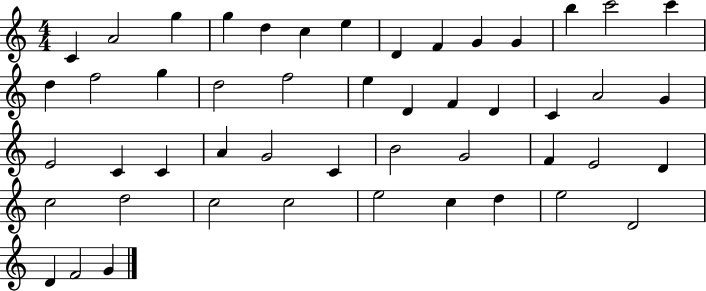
{
  \clef treble
  \numericTimeSignature
  \time 4/4
  \key c \major
  c'4 a'2 g''4 | g''4 d''4 c''4 e''4 | d'4 f'4 g'4 g'4 | b''4 c'''2 c'''4 | \break d''4 f''2 g''4 | d''2 f''2 | e''4 d'4 f'4 d'4 | c'4 a'2 g'4 | \break e'2 c'4 c'4 | a'4 g'2 c'4 | b'2 g'2 | f'4 e'2 d'4 | \break c''2 d''2 | c''2 c''2 | e''2 c''4 d''4 | e''2 d'2 | \break d'4 f'2 g'4 | \bar "|."
}